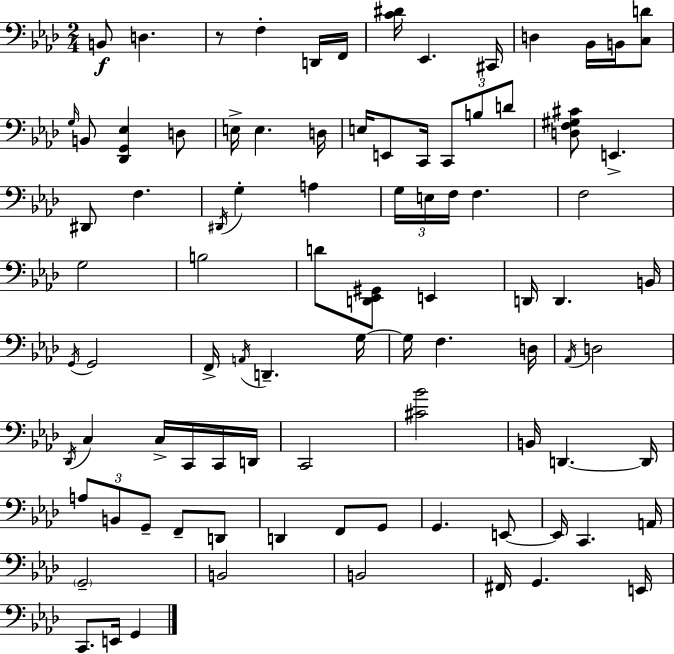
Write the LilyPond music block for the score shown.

{
  \clef bass
  \numericTimeSignature
  \time 2/4
  \key f \minor
  b,8\f d4. | r8 f4-. d,16 f,16 | <c' dis'>16 ees,4. cis,16 | d4 bes,16 b,16 <c d'>8 | \break \grace { g16 } b,8 <des, g, ees>4 d8 | e16-> e4. d16 | e16 e,8 c,16 \tuplet 3/2 { c,8 b8 d'8 } | <d f gis cis'>8 e,4.-> | \break dis,8 f4. | \acciaccatura { dis,16 } g4-. a4 | \tuplet 3/2 { g16 e16 f16 } f4. | f2 | \break g2 | b2 | d'8 <d, ees, gis,>8 e,4 | d,16 d,4. b,16 | \break \acciaccatura { g,16 } g,2 | f,16-> \acciaccatura { a,16 } d,4.-- g16~ | g16 f4. d16 | \acciaccatura { aes,16 } d2 | \break \acciaccatura { des,16 } c4 c16-> c,16 c,16 d,16 | c,2 | <cis' bes'>2 | b,16 d,4.~ d,16 | \break \tuplet 3/2 { a8 b,8 g,8-- } f,8-- d,8 | d,4 f,8 g,8 | g,4. e,8~ | e,16 c,4. a,16 | \break \parenthesize g,2-- | b,2 | b,2 | fis,16 g,4. e,16 | \break c,8. e,16 g,4 | \bar "|."
}